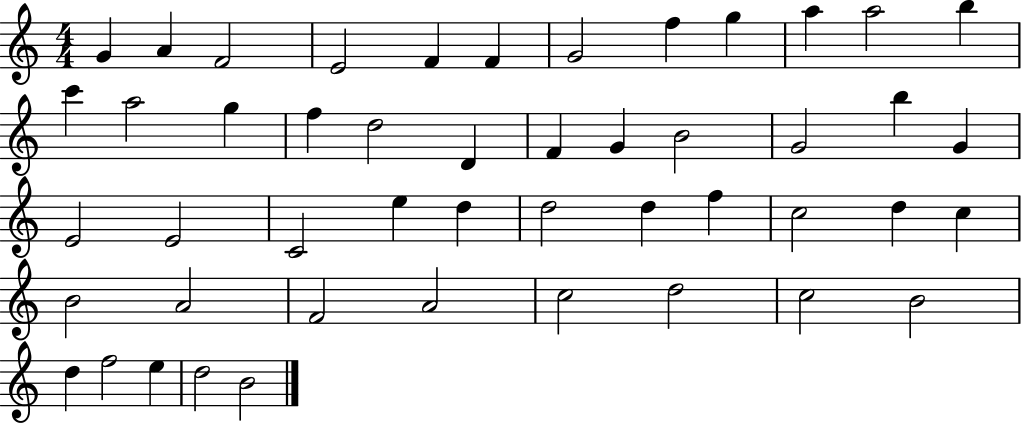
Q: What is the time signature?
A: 4/4